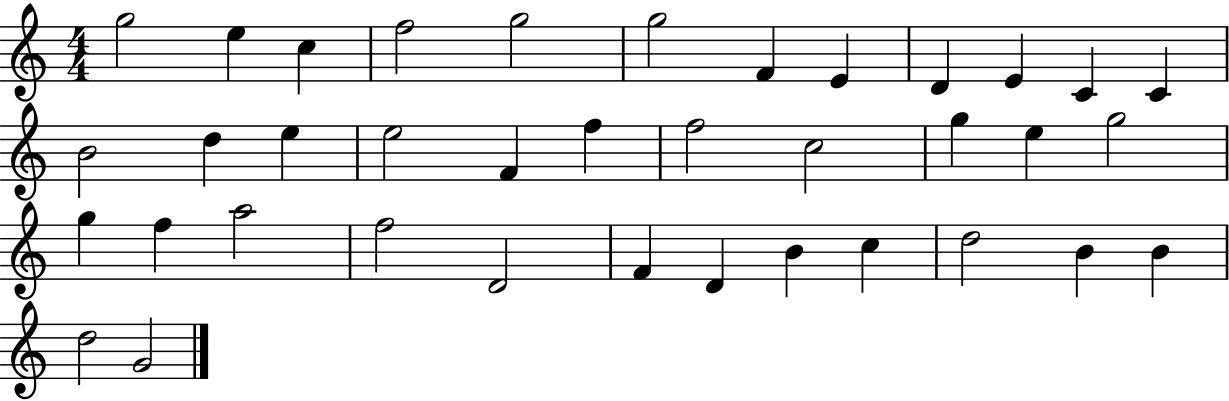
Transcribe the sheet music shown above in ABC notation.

X:1
T:
M:4/4
L:1/8
K:C
g4 e2 c2 | f4 g4 | g4 F2 E2 | D2 E2 C2 C2 |
B4 d2 e2 | e4 F2 f2 | f4 c4 | g2 e2 g4 |
g2 f2 a4 | f4 D4 | F2 D2 B2 c2 | d4 B2 B2 |
d4 G4 |]